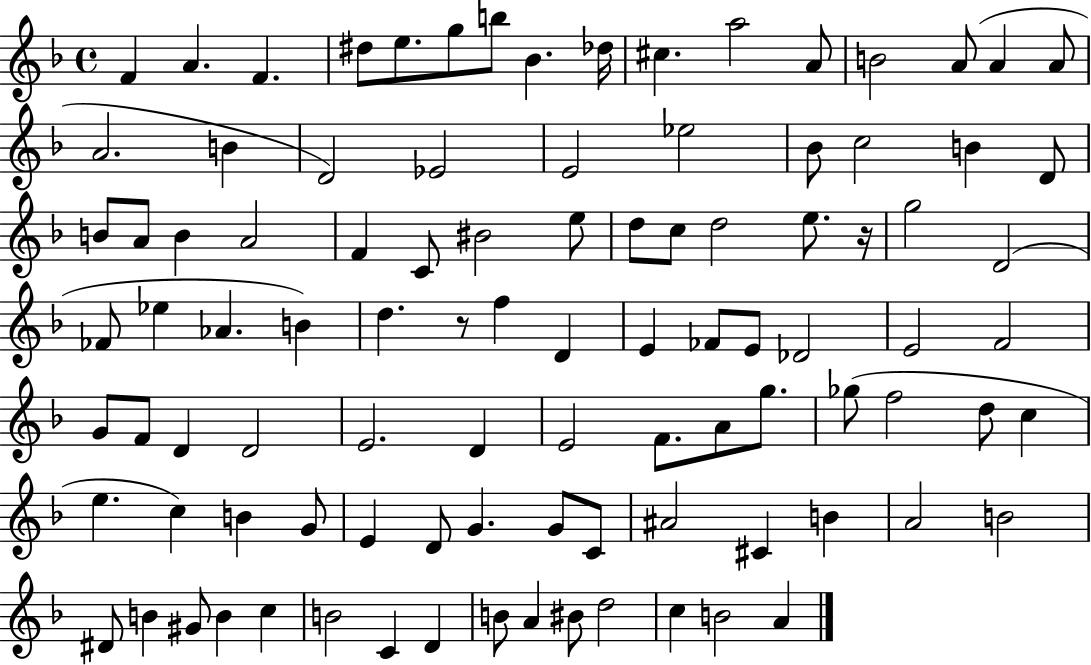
F4/q A4/q. F4/q. D#5/e E5/e. G5/e B5/e Bb4/q. Db5/s C#5/q. A5/h A4/e B4/h A4/e A4/q A4/e A4/h. B4/q D4/h Eb4/h E4/h Eb5/h Bb4/e C5/h B4/q D4/e B4/e A4/e B4/q A4/h F4/q C4/e B#4/h E5/e D5/e C5/e D5/h E5/e. R/s G5/h D4/h Fb4/e Eb5/q Ab4/q. B4/q D5/q. R/e F5/q D4/q E4/q Fb4/e E4/e Db4/h E4/h F4/h G4/e F4/e D4/q D4/h E4/h. D4/q E4/h F4/e. A4/e G5/e. Gb5/e F5/h D5/e C5/q E5/q. C5/q B4/q G4/e E4/q D4/e G4/q. G4/e C4/e A#4/h C#4/q B4/q A4/h B4/h D#4/e B4/q G#4/e B4/q C5/q B4/h C4/q D4/q B4/e A4/q B#4/e D5/h C5/q B4/h A4/q